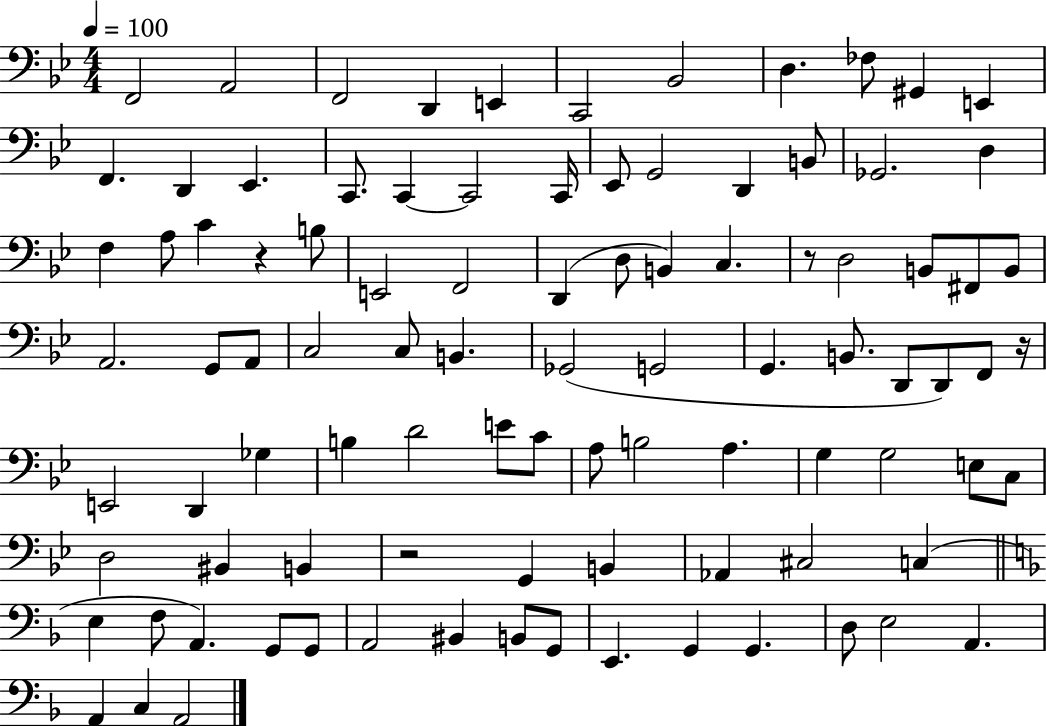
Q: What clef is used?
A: bass